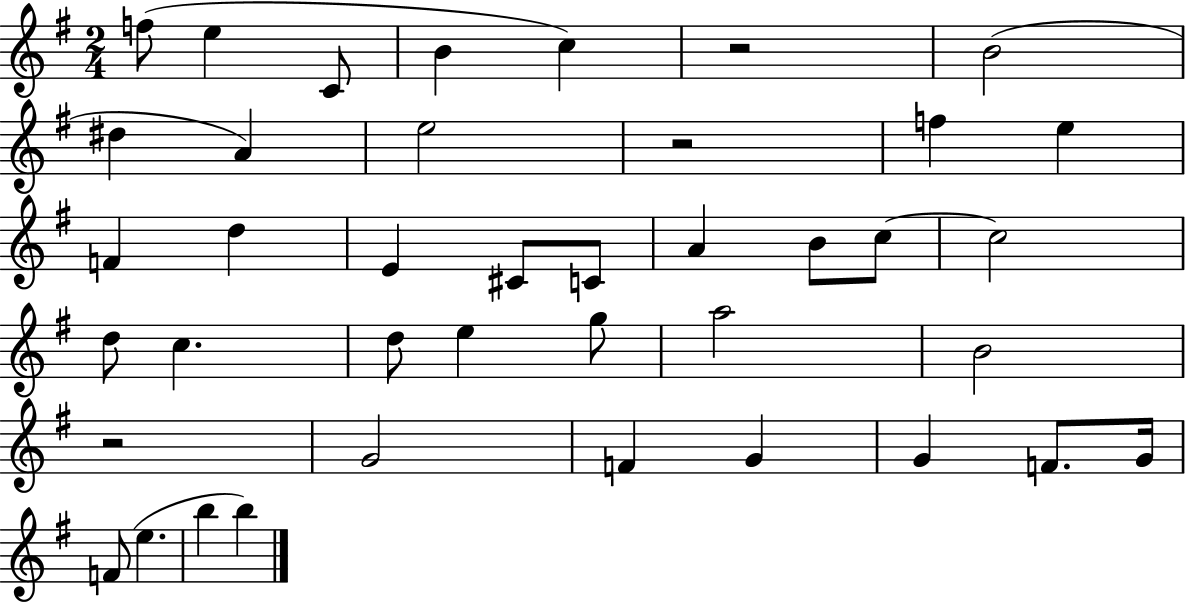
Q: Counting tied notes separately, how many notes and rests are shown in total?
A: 40